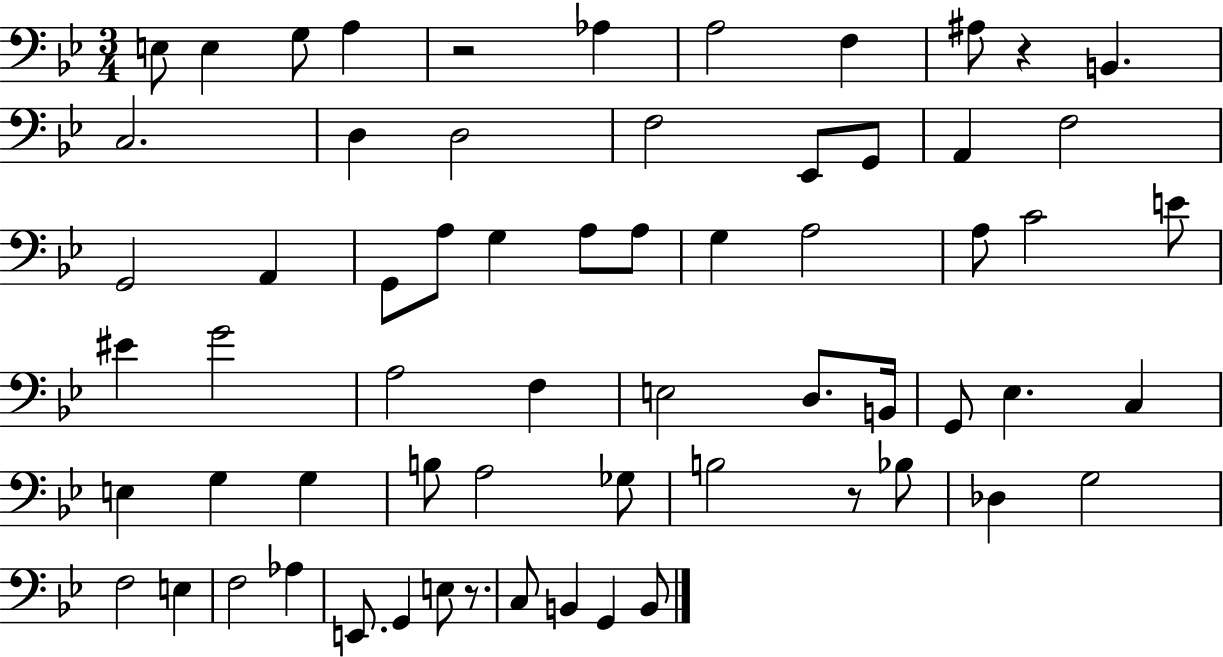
{
  \clef bass
  \numericTimeSignature
  \time 3/4
  \key bes \major
  e8 e4 g8 a4 | r2 aes4 | a2 f4 | ais8 r4 b,4. | \break c2. | d4 d2 | f2 ees,8 g,8 | a,4 f2 | \break g,2 a,4 | g,8 a8 g4 a8 a8 | g4 a2 | a8 c'2 e'8 | \break eis'4 g'2 | a2 f4 | e2 d8. b,16 | g,8 ees4. c4 | \break e4 g4 g4 | b8 a2 ges8 | b2 r8 bes8 | des4 g2 | \break f2 e4 | f2 aes4 | e,8. g,4 e8 r8. | c8 b,4 g,4 b,8 | \break \bar "|."
}